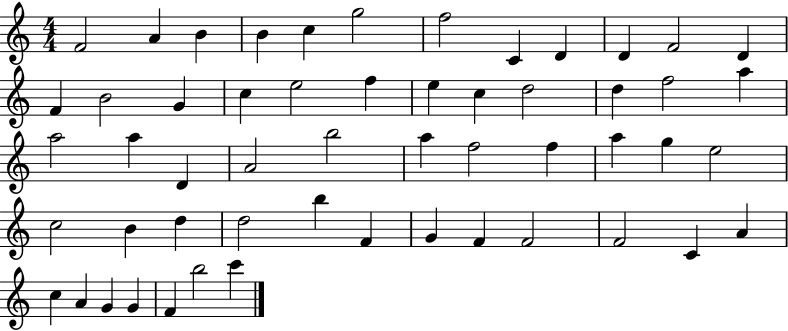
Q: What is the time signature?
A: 4/4